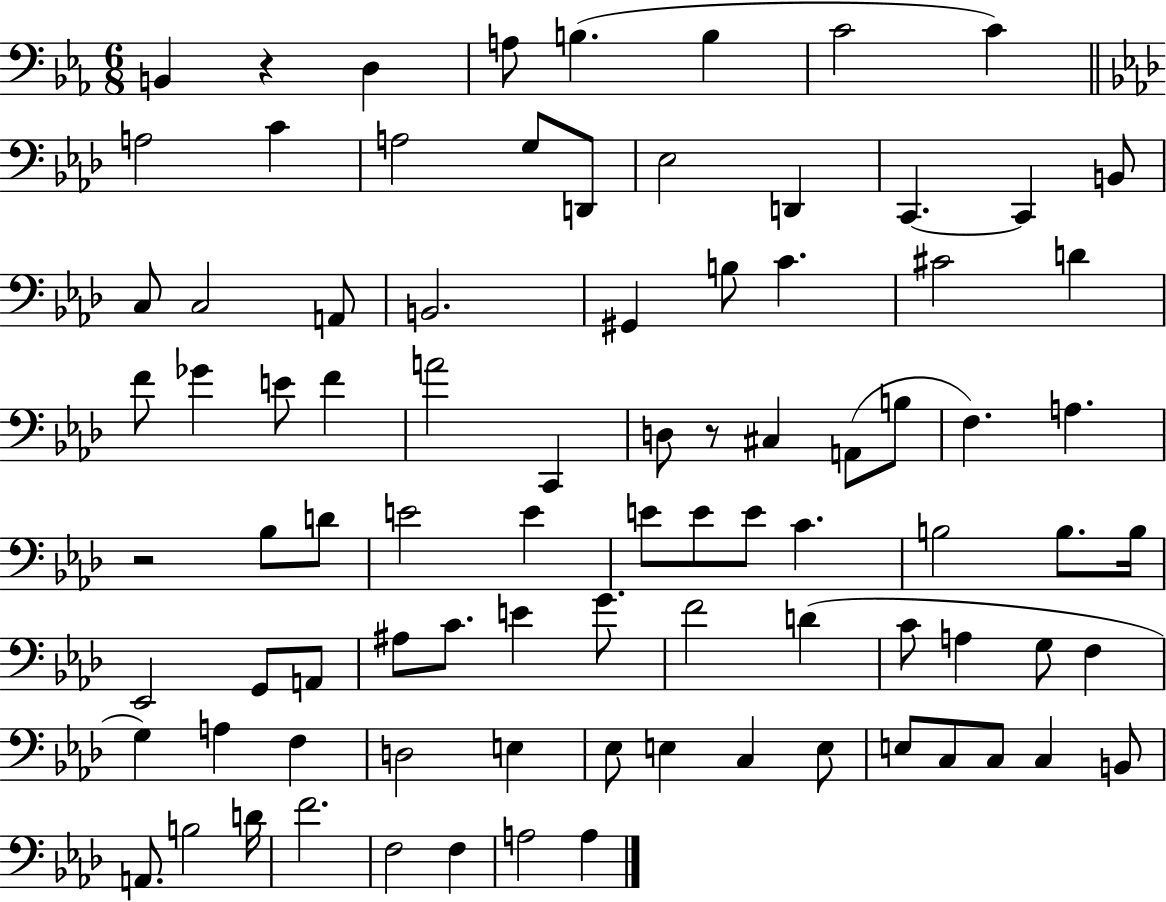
B2/q R/q D3/q A3/e B3/q. B3/q C4/h C4/q A3/h C4/q A3/h G3/e D2/e Eb3/h D2/q C2/q. C2/q B2/e C3/e C3/h A2/e B2/h. G#2/q B3/e C4/q. C#4/h D4/q F4/e Gb4/q E4/e F4/q A4/h C2/q D3/e R/e C#3/q A2/e B3/e F3/q. A3/q. R/h Bb3/e D4/e E4/h E4/q E4/e E4/e E4/e C4/q. B3/h B3/e. B3/s Eb2/h G2/e A2/e A#3/e C4/e. E4/q G4/e. F4/h D4/q C4/e A3/q G3/e F3/q G3/q A3/q F3/q D3/h E3/q Eb3/e E3/q C3/q E3/e E3/e C3/e C3/e C3/q B2/e A2/e. B3/h D4/s F4/h. F3/h F3/q A3/h A3/q